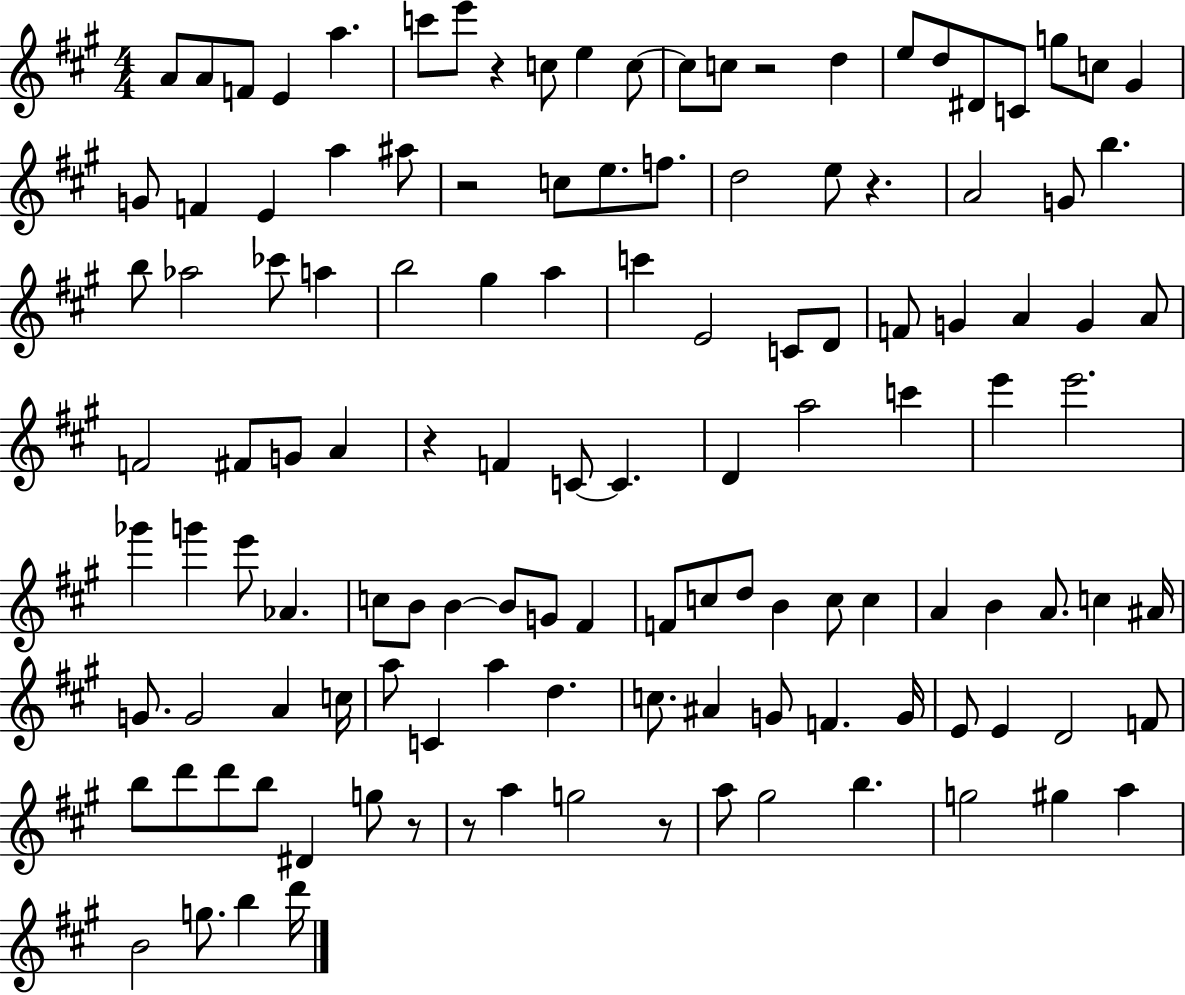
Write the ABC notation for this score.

X:1
T:
M:4/4
L:1/8
K:A
A A =F E2 a3 | =c' e' z2 =c e2 =c- | =c =c z4 d2 | e d ^D =C =g =c ^G2 |
=G =F2 E2 a2 ^a | z4 =c e3/2 =f3/2 | d4 e z3 | A4 =G b3 |
b _a4 _c' =a2 | b4 g2 a2 | =c'2 E4 =C D | =F =G2 A2 =G2 A |
=F4 ^F =G A2 | z2 =F2 =C- =C3 | D2 a4 =c'2 | e'2 e'6 |
_g'2 =g'2 e' _A3 | =c B B2- B =G F2 | =F =c d B2 =c =c2 | A2 B2 A3/2 =c2 ^A/2 |
=G3/2 =G4 A2 =c/2 | a =C2 a2 d3 | =c3/2 ^A2 =G =F3 =G/2 | E E2 D4 =F |
b d' d' b ^D2 =g z | z a2 =g4 z | a g4 b3 | =g4 ^g2 a2 |
B4 =g3/2 b2 d'/2 |]